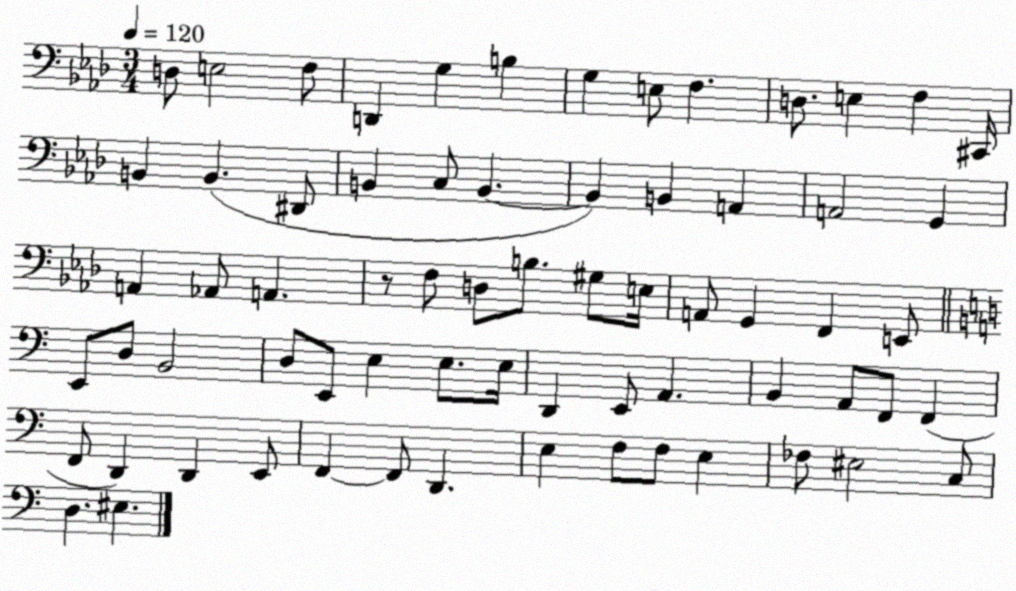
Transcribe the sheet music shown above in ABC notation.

X:1
T:
M:3/4
L:1/8
Q:1/4=120
K:Ab clef=bass
=D, =E,4 F, | =D,,2 G,2 =B,2 | G,2 =E, F,3 | =D,3/2 =E,2 F,2 ^C,,/2 |
=B,,2 (=B,,3 ^D,, | =B,,2 C, =B,,3- | =B,,2) =B,,2 =A,,2 | =A,,4 G,,2 |
=A,,2 _A,, =A,,3 | z F, =D, =B,3/2 ^G, =E,/2 | =A,, G,,2 F,,2 =E,, ||
K:Am clef=bass
E,, D, B,,4 | D, E,, E,2 E,3/2 E,/2 | D,,2 E,, A,,3 | B,,2 A,, F,, (F,,2 |
F,, D,,2) D,,2 E,, | F,,2- F,, D,,3 | E,2 F, F, E,2 | _F, ^E,4 C, |
D,3 ^E,3 |]